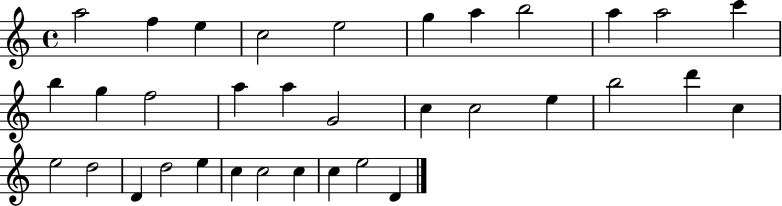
{
  \clef treble
  \time 4/4
  \defaultTimeSignature
  \key c \major
  a''2 f''4 e''4 | c''2 e''2 | g''4 a''4 b''2 | a''4 a''2 c'''4 | \break b''4 g''4 f''2 | a''4 a''4 g'2 | c''4 c''2 e''4 | b''2 d'''4 c''4 | \break e''2 d''2 | d'4 d''2 e''4 | c''4 c''2 c''4 | c''4 e''2 d'4 | \break \bar "|."
}